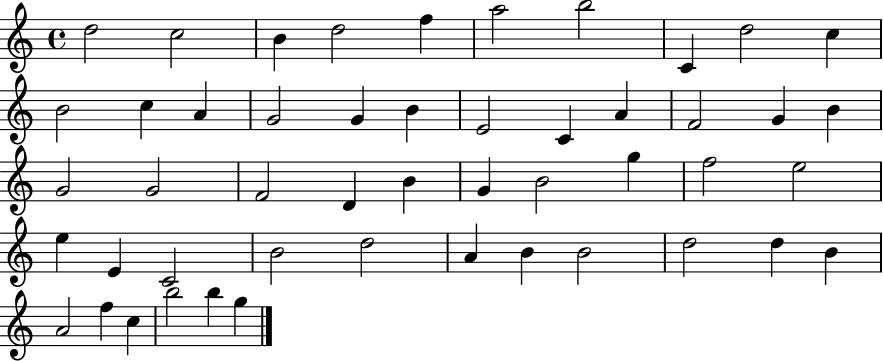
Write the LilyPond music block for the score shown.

{
  \clef treble
  \time 4/4
  \defaultTimeSignature
  \key c \major
  d''2 c''2 | b'4 d''2 f''4 | a''2 b''2 | c'4 d''2 c''4 | \break b'2 c''4 a'4 | g'2 g'4 b'4 | e'2 c'4 a'4 | f'2 g'4 b'4 | \break g'2 g'2 | f'2 d'4 b'4 | g'4 b'2 g''4 | f''2 e''2 | \break e''4 e'4 c'2 | b'2 d''2 | a'4 b'4 b'2 | d''2 d''4 b'4 | \break a'2 f''4 c''4 | b''2 b''4 g''4 | \bar "|."
}